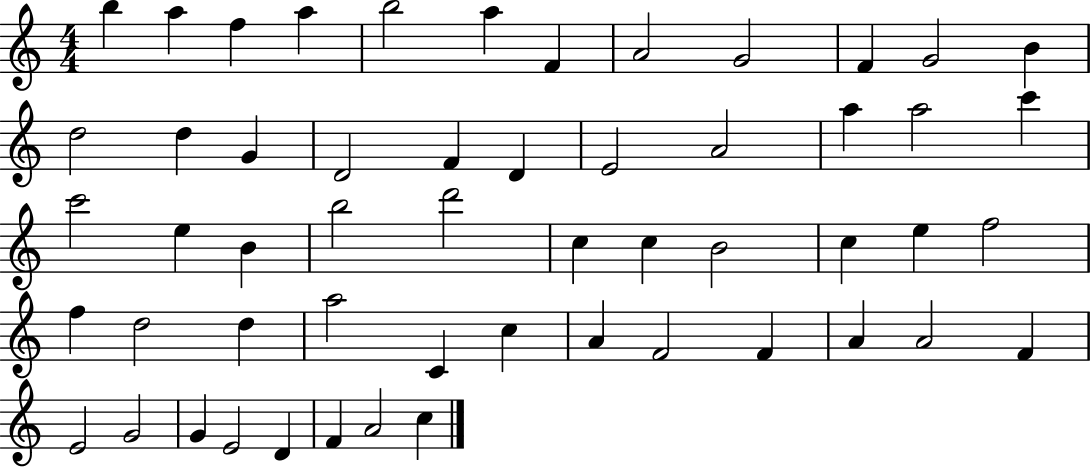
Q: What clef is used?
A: treble